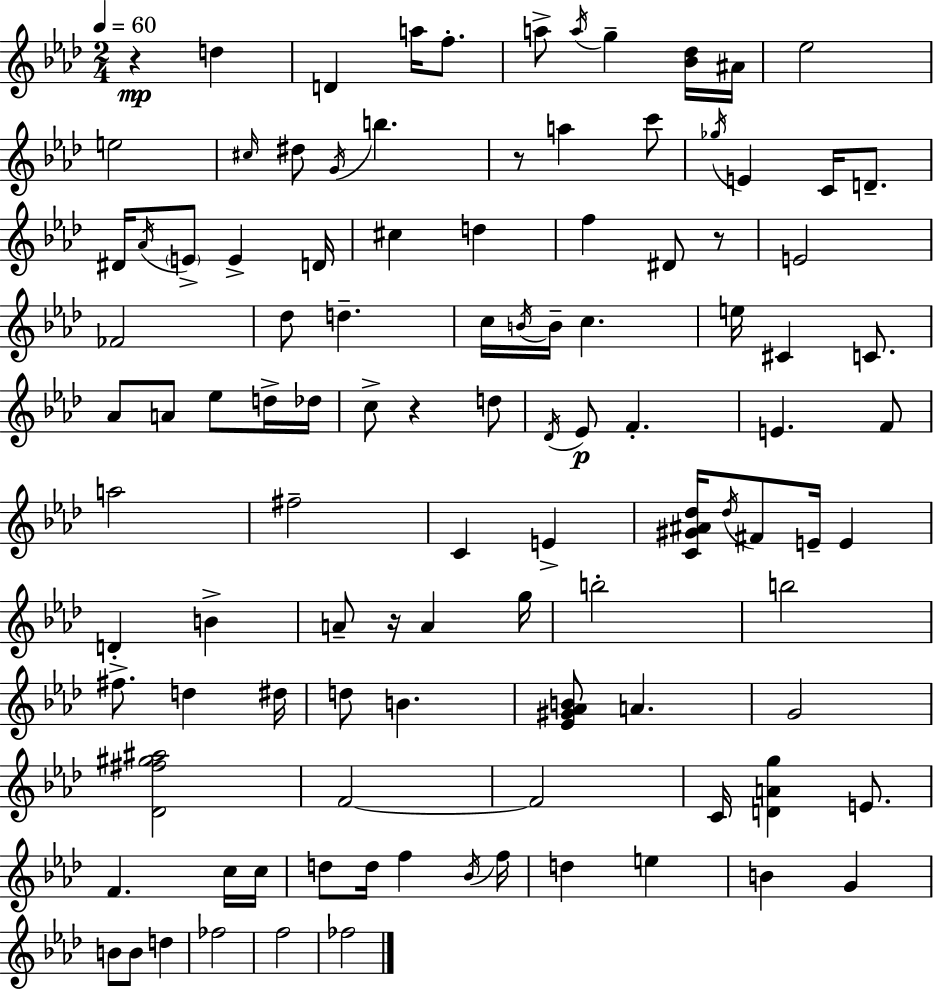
R/q D5/q D4/q A5/s F5/e. A5/e {A5/s} G5/q [Bb4,Db5]/s A#4/s Eb5/h E5/h {C#5/s} D#5/e {G4/s} B5/q. R/e A5/q C6/e {Gb5/s} E4/q C4/s D4/e. D#4/s {Ab4/s} E4/e E4/q D4/s C#5/q D5/q F5/q D#4/e R/e E4/h Fb4/h Db5/e D5/q. C5/s {B4/s} B4/s C5/q. E5/s C#4/q C4/e. Ab4/e A4/e Eb5/e D5/s Db5/s C5/e R/q D5/e {Db4/s} Eb4/e F4/q. E4/q. F4/e A5/h F#5/h C4/q E4/q [C4,G#4,A#4,Db5]/s {Db5/s} F#4/e E4/s E4/q D4/q B4/q A4/e R/s A4/q G5/s B5/h B5/h F#5/e. D5/q D#5/s D5/e B4/q. [Eb4,G#4,Ab4,B4]/e A4/q. G4/h [Db4,F#5,G#5,A#5]/h F4/h F4/h C4/s [D4,A4,G5]/q E4/e. F4/q. C5/s C5/s D5/e D5/s F5/q {Bb4/s} F5/s D5/q E5/q B4/q G4/q B4/e B4/e D5/q Fb5/h F5/h Fb5/h